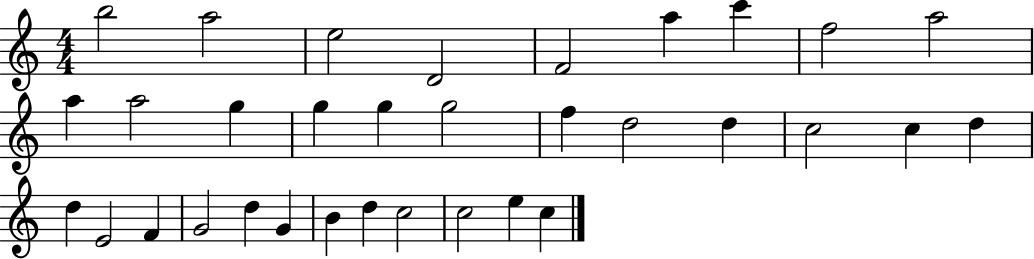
X:1
T:
M:4/4
L:1/8
K:C
b4 a4 | e4 D4 | F4 a2 c'2 | f4 a4 |
a2 a4 g2 | g2 g2 g4 | f2 d4 d2 | c4 c2 d2 |
d2 E4 F2 | G4 d2 G2 | B2 d2 c4 | c4 e2 c2 |]